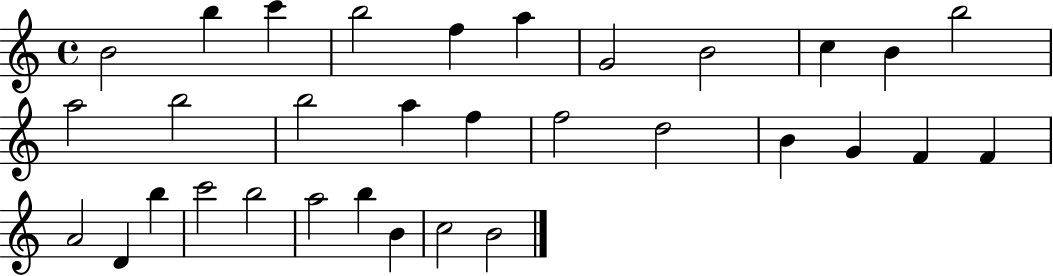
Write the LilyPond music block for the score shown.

{
  \clef treble
  \time 4/4
  \defaultTimeSignature
  \key c \major
  b'2 b''4 c'''4 | b''2 f''4 a''4 | g'2 b'2 | c''4 b'4 b''2 | \break a''2 b''2 | b''2 a''4 f''4 | f''2 d''2 | b'4 g'4 f'4 f'4 | \break a'2 d'4 b''4 | c'''2 b''2 | a''2 b''4 b'4 | c''2 b'2 | \break \bar "|."
}